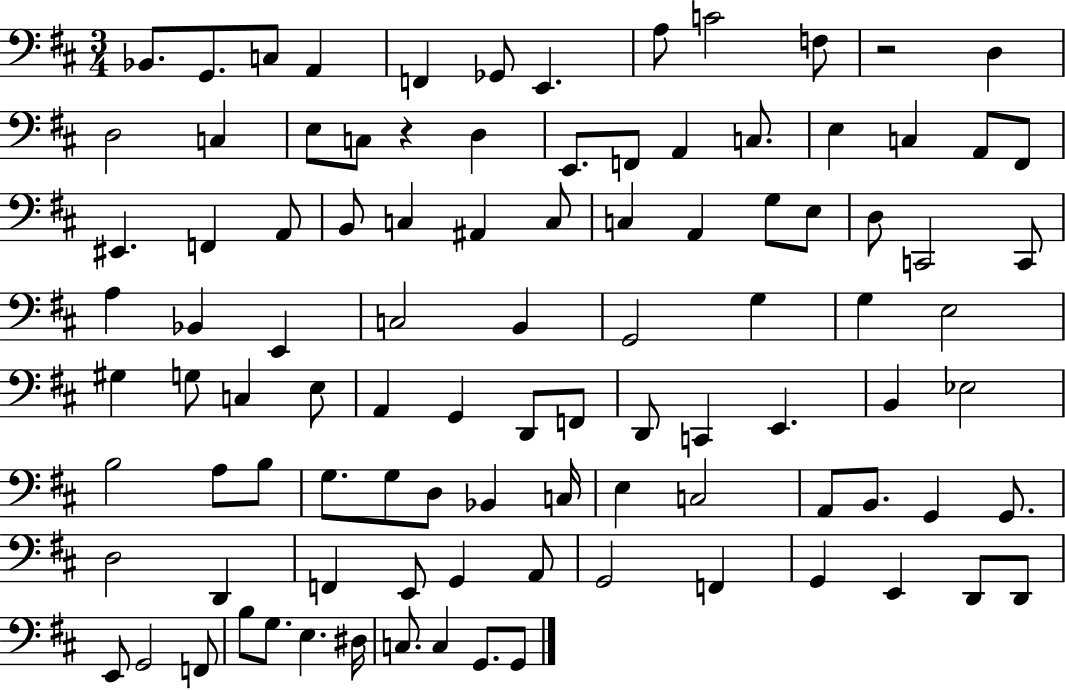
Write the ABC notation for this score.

X:1
T:
M:3/4
L:1/8
K:D clef=bass
_B,,3/2 G,,3/2 =C, A,,2 | =F,,2 _G,, E,,3 | A, =C4 =F, | z4 D,2 |
D,4 =C,2 | E, =C, z2 D,2 | E,,3/2 =F,, A,,2 =C,3/2 | E,2 =C,2 A,, F,, |
^E,,3 =F,,2 A,, | B,, =C,2 ^A,,2 =C, | =C,2 A,,2 G, E, | D, =C,,4 =C,, |
A,2 _B,,2 E,,2 | =C,4 B,,2 | G,,4 G,2 | G,2 E,4 |
^G,2 =G, =C,2 E, | A,,2 G,,2 D,, =F,, | D,, =C,,2 E,,3 | B,,2 _E,4 |
B,4 A, B, | G,3/2 G, D, _B,,2 =C,/2 | E,2 =C,4 | A,, B,,3/2 G,,2 G,,3/2 |
D,4 D,,2 | =F,,2 E,, G,,2 A,, | G,,4 =F,,2 | G,,2 E,,2 D,, D,, |
E,, G,,4 =F,, | B, G,3/2 E,3 ^D,/2 | =C,3/2 =C,2 G,,3/2 G,, |]